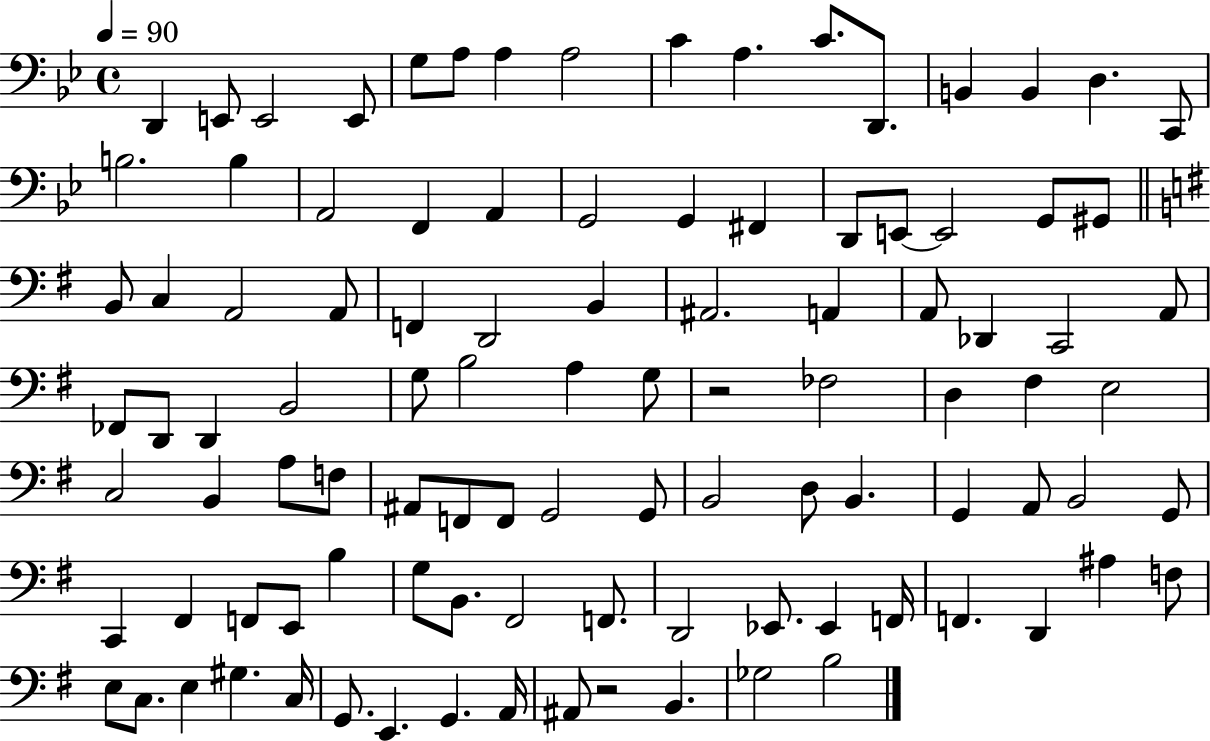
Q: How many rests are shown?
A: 2